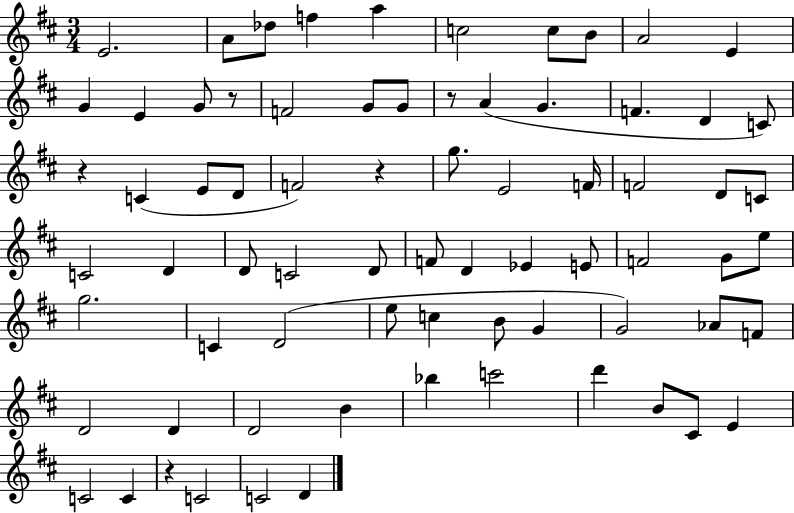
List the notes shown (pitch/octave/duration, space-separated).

E4/h. A4/e Db5/e F5/q A5/q C5/h C5/e B4/e A4/h E4/q G4/q E4/q G4/e R/e F4/h G4/e G4/e R/e A4/q G4/q. F4/q. D4/q C4/e R/q C4/q E4/e D4/e F4/h R/q G5/e. E4/h F4/s F4/h D4/e C4/e C4/h D4/q D4/e C4/h D4/e F4/e D4/q Eb4/q E4/e F4/h G4/e E5/e G5/h. C4/q D4/h E5/e C5/q B4/e G4/q G4/h Ab4/e F4/e D4/h D4/q D4/h B4/q Bb5/q C6/h D6/q B4/e C#4/e E4/q C4/h C4/q R/q C4/h C4/h D4/q